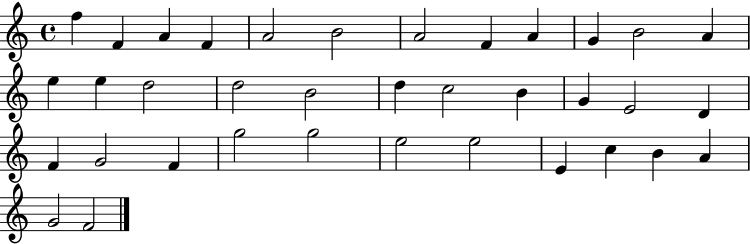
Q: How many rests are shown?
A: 0